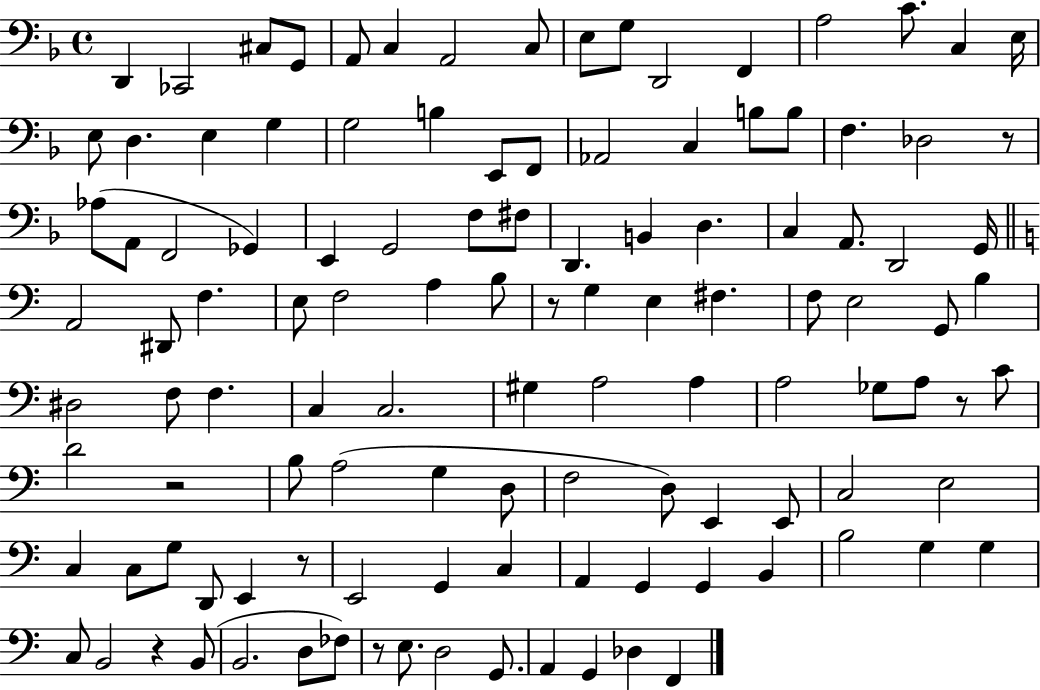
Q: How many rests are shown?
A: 7